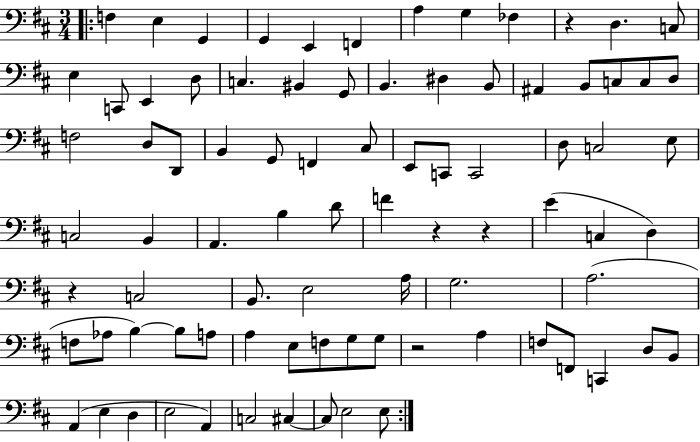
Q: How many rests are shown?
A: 5